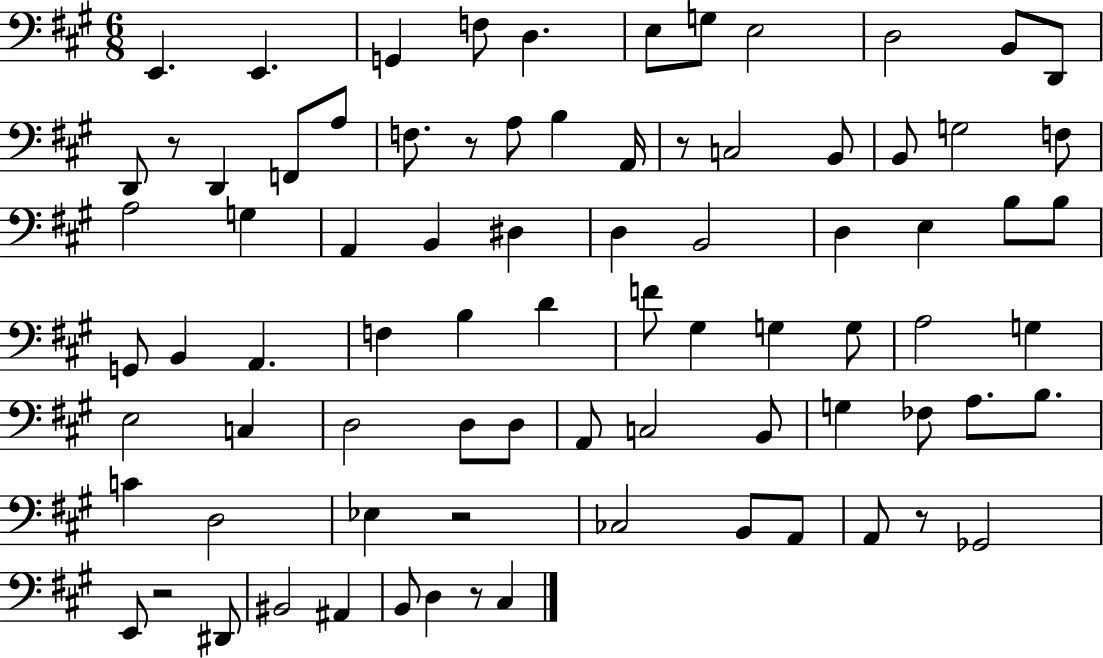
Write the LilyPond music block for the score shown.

{
  \clef bass
  \numericTimeSignature
  \time 6/8
  \key a \major
  e,4. e,4. | g,4 f8 d4. | e8 g8 e2 | d2 b,8 d,8 | \break d,8 r8 d,4 f,8 a8 | f8. r8 a8 b4 a,16 | r8 c2 b,8 | b,8 g2 f8 | \break a2 g4 | a,4 b,4 dis4 | d4 b,2 | d4 e4 b8 b8 | \break g,8 b,4 a,4. | f4 b4 d'4 | f'8 gis4 g4 g8 | a2 g4 | \break e2 c4 | d2 d8 d8 | a,8 c2 b,8 | g4 fes8 a8. b8. | \break c'4 d2 | ees4 r2 | ces2 b,8 a,8 | a,8 r8 ges,2 | \break e,8 r2 dis,8 | bis,2 ais,4 | b,8 d4 r8 cis4 | \bar "|."
}